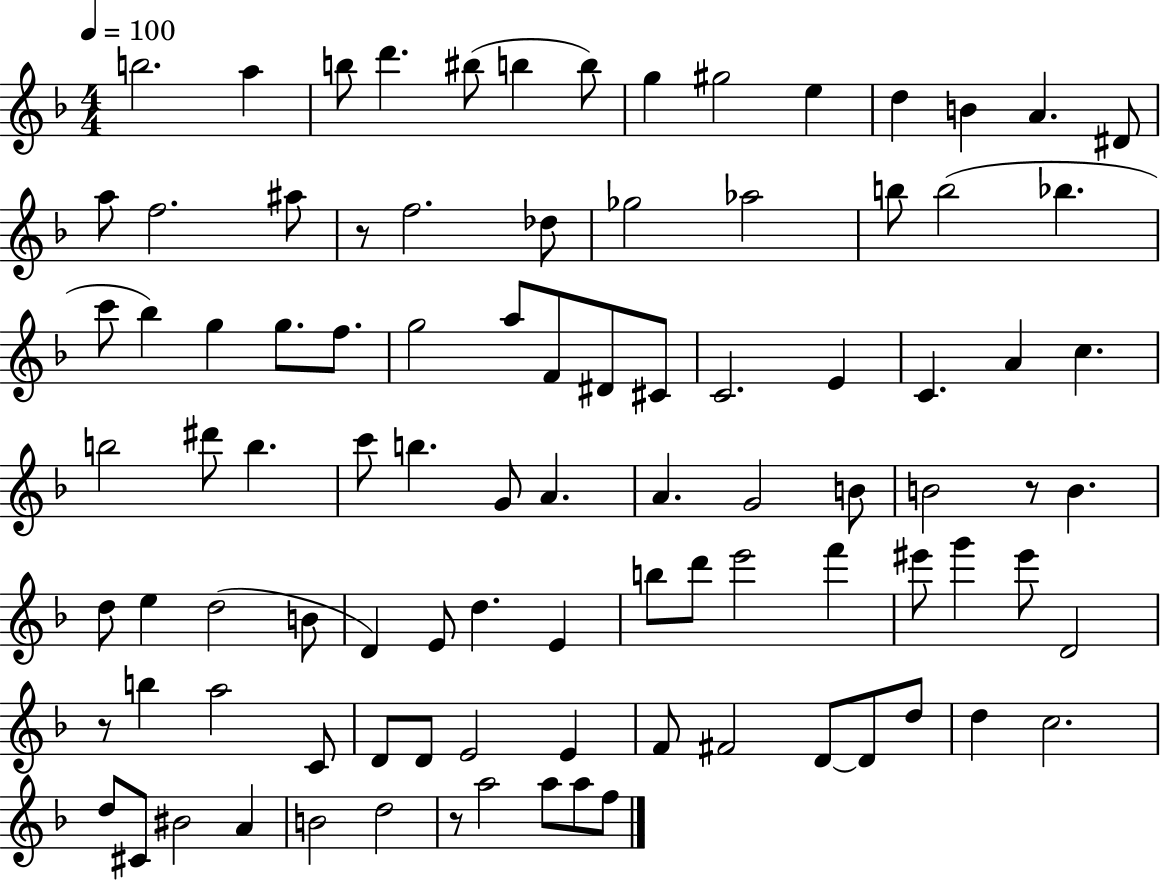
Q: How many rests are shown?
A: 4